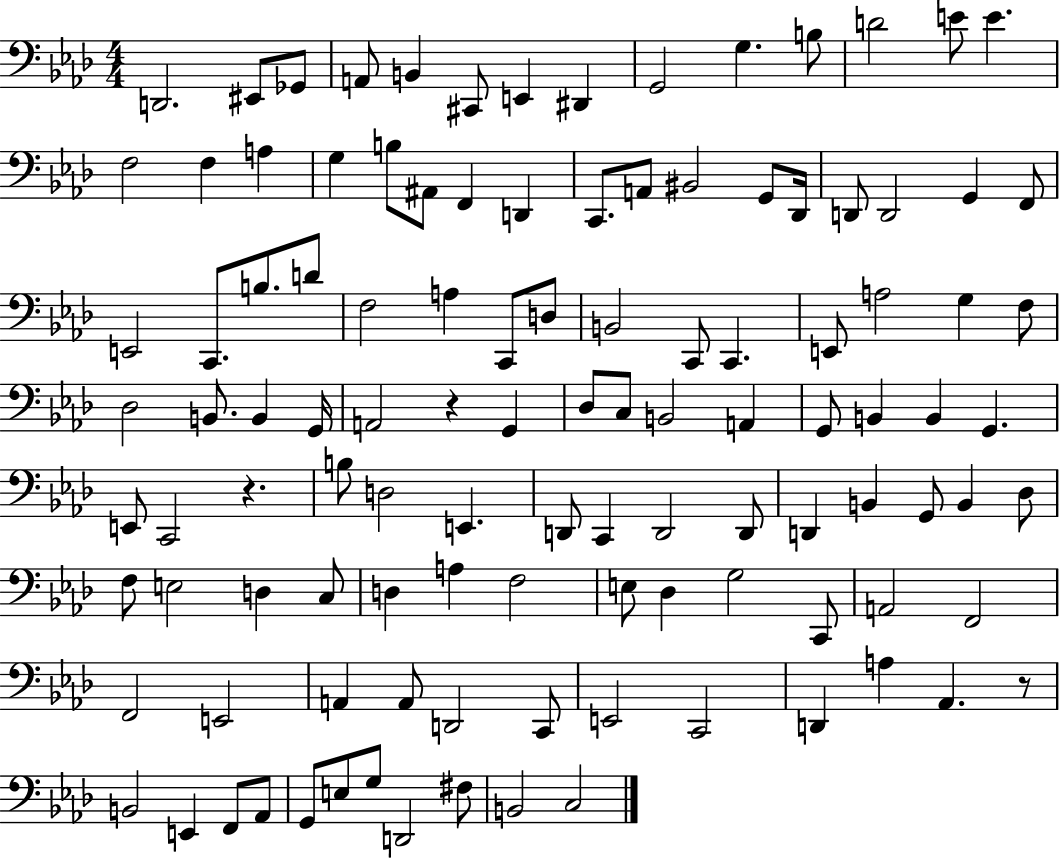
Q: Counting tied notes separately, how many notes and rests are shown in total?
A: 112